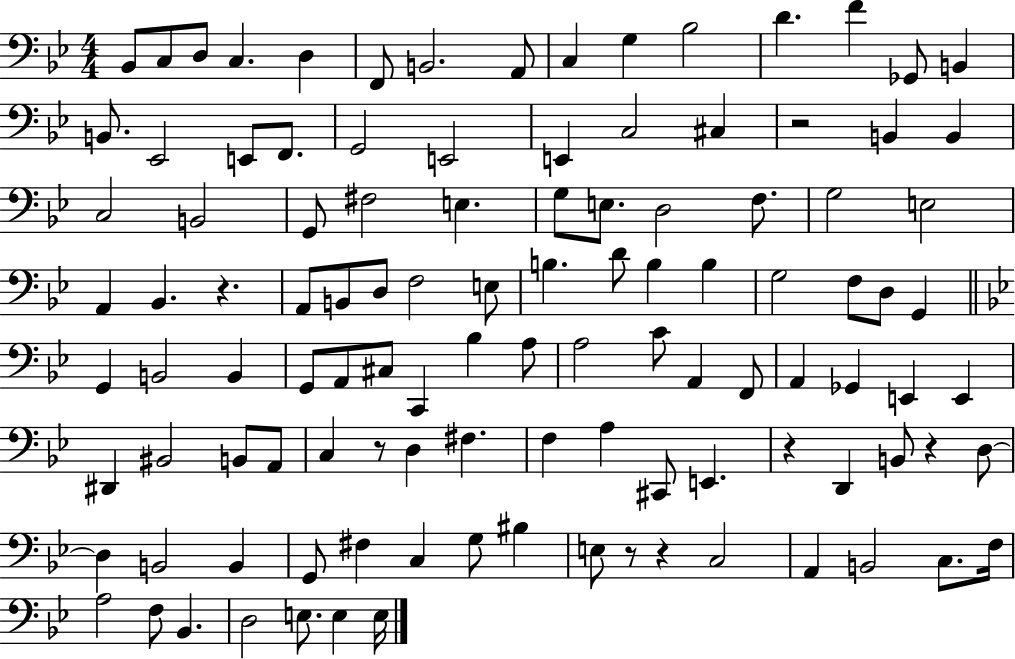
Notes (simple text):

Bb2/e C3/e D3/e C3/q. D3/q F2/e B2/h. A2/e C3/q G3/q Bb3/h D4/q. F4/q Gb2/e B2/q B2/e. Eb2/h E2/e F2/e. G2/h E2/h E2/q C3/h C#3/q R/h B2/q B2/q C3/h B2/h G2/e F#3/h E3/q. G3/e E3/e. D3/h F3/e. G3/h E3/h A2/q Bb2/q. R/q. A2/e B2/e D3/e F3/h E3/e B3/q. D4/e B3/q B3/q G3/h F3/e D3/e G2/q G2/q B2/h B2/q G2/e A2/e C#3/e C2/q Bb3/q A3/e A3/h C4/e A2/q F2/e A2/q Gb2/q E2/q E2/q D#2/q B#2/h B2/e A2/e C3/q R/e D3/q F#3/q. F3/q A3/q C#2/e E2/q. R/q D2/q B2/e R/q D3/e D3/q B2/h B2/q G2/e F#3/q C3/q G3/e B#3/q E3/e R/e R/q C3/h A2/q B2/h C3/e. F3/s A3/h F3/e Bb2/q. D3/h E3/e. E3/q E3/s